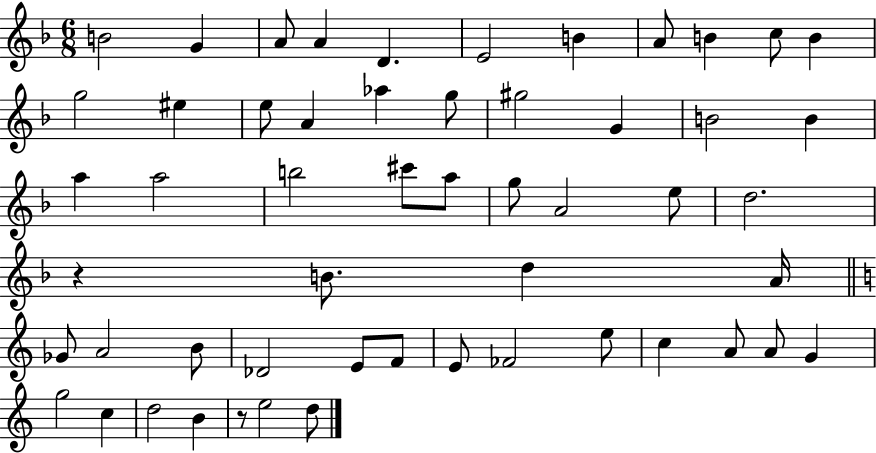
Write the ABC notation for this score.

X:1
T:
M:6/8
L:1/8
K:F
=B4 G2 | A A2 D3 | E4 =B2 | A =B2 c =B2 |
g4 ^e2 | e A2 _a2 g | ^g4 =G2 | =B4 =B2 |
a2 a4 | =b4 ^c' a | g A4 e | d6 |
z2 =B3/2 d2 A/2 ||
K:C
_G A4 B | _D4 E F | E _F4 e | c2 A A G2 |
g4 c2 | d4 B2 | z e4 d |]